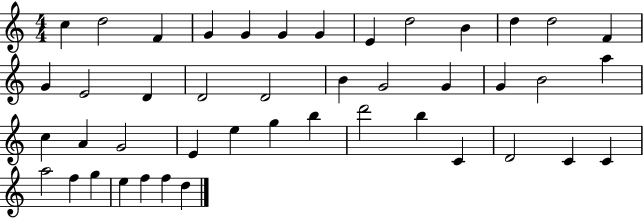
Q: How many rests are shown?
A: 0